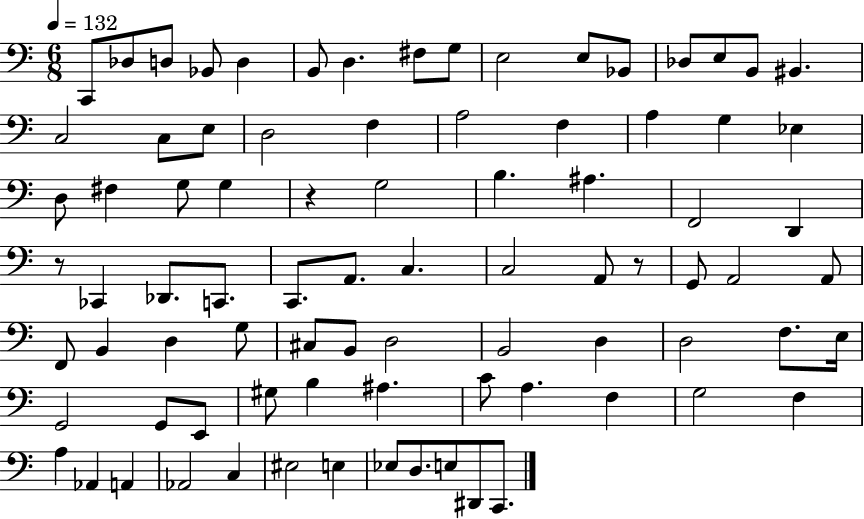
C2/e Db3/e D3/e Bb2/e D3/q B2/e D3/q. F#3/e G3/e E3/h E3/e Bb2/e Db3/e E3/e B2/e B#2/q. C3/h C3/e E3/e D3/h F3/q A3/h F3/q A3/q G3/q Eb3/q D3/e F#3/q G3/e G3/q R/q G3/h B3/q. A#3/q. F2/h D2/q R/e Cb2/q Db2/e. C2/e. C2/e. A2/e. C3/q. C3/h A2/e R/e G2/e A2/h A2/e F2/e B2/q D3/q G3/e C#3/e B2/e D3/h B2/h D3/q D3/h F3/e. E3/s G2/h G2/e E2/e G#3/e B3/q A#3/q. C4/e A3/q. F3/q G3/h F3/q A3/q Ab2/q A2/q Ab2/h C3/q E#3/h E3/q Eb3/e D3/e. E3/e D#2/e C2/e.